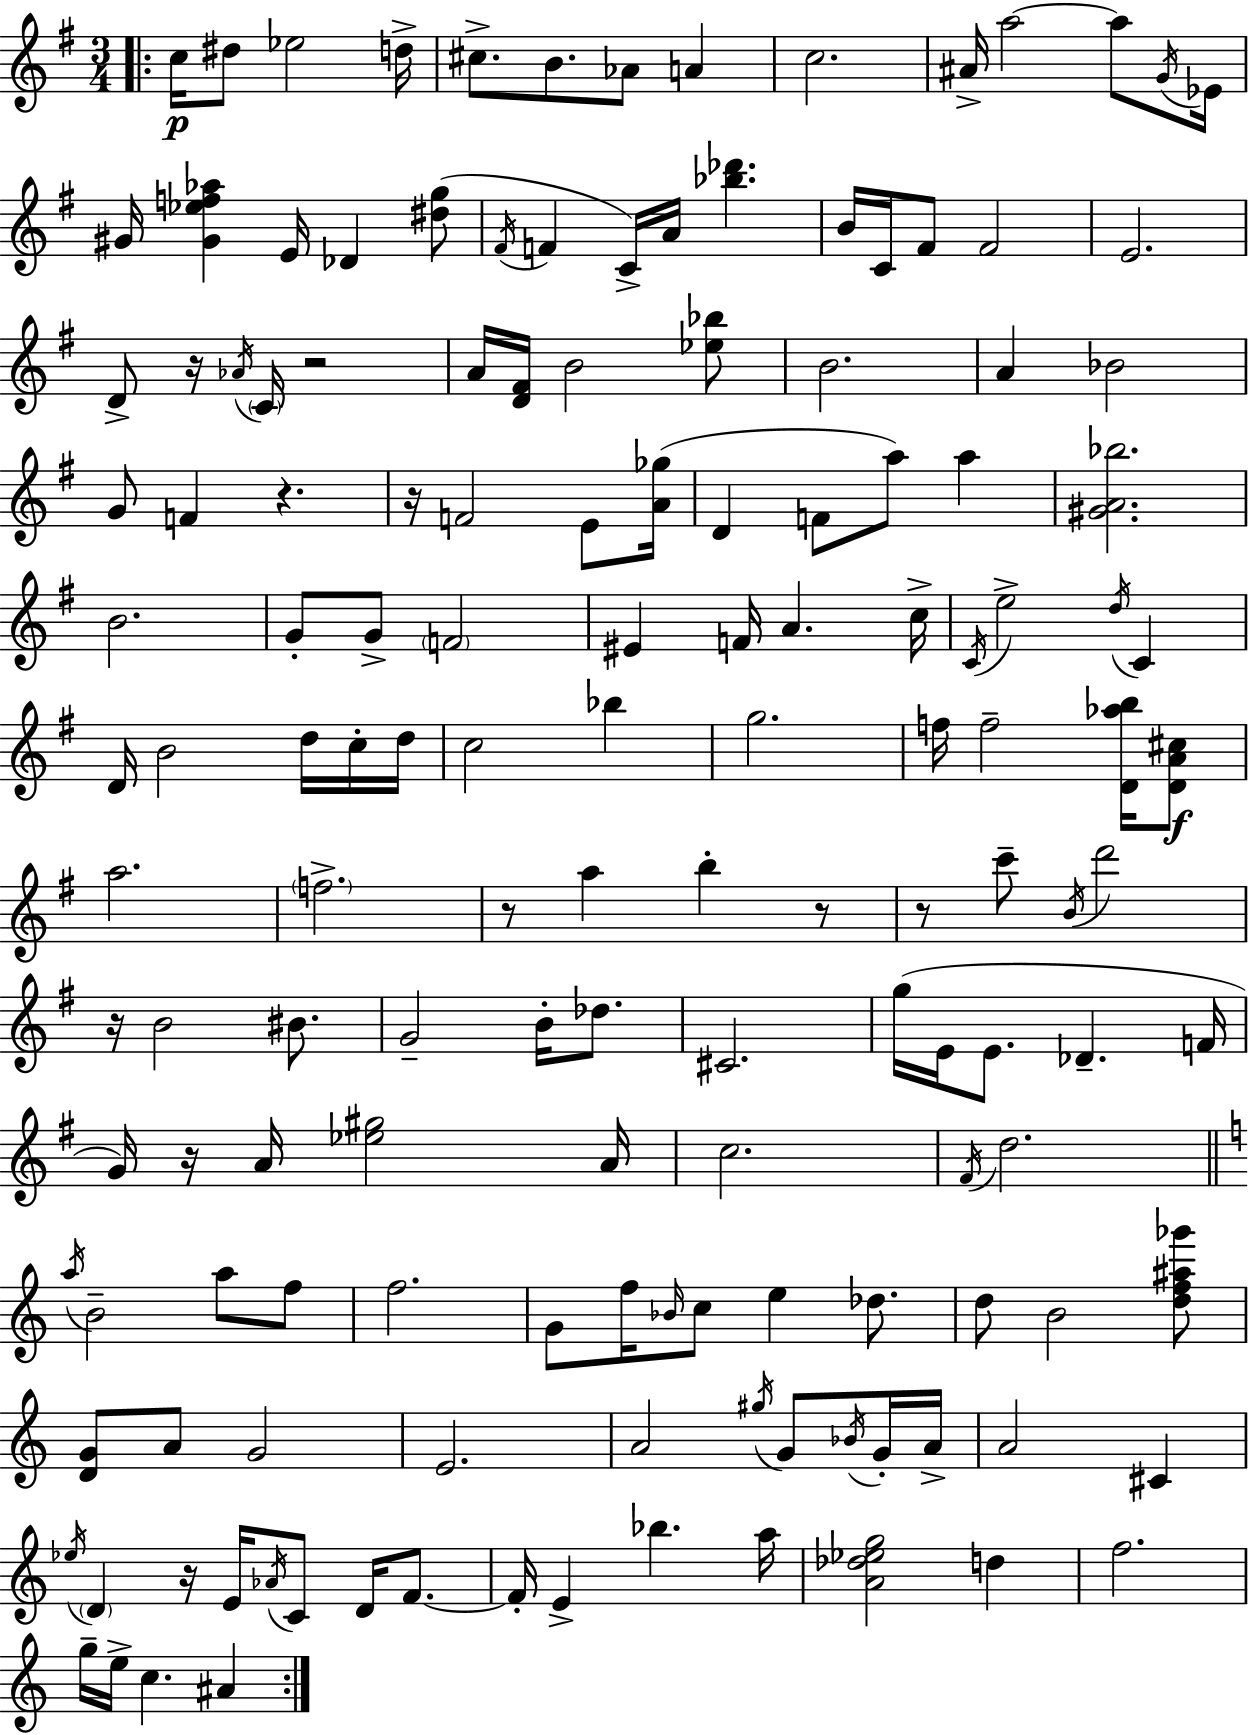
{
  \clef treble
  \numericTimeSignature
  \time 3/4
  \key g \major
  \repeat volta 2 { \bar ".|:" c''16\p dis''8 ees''2 d''16-> | cis''8.-> b'8. aes'8 a'4 | c''2. | ais'16-> a''2~ a''8 \acciaccatura { g'16 } ees'16 | \break gis'16 <gis' ees'' f'' aes''>4 e'16 des'4 <dis'' g''>8( | \acciaccatura { fis'16 } f'4 c'16->) a'16 <bes'' des'''>4. | b'16 c'16 fis'8 fis'2 | e'2. | \break d'8-> r16 \acciaccatura { aes'16 } \parenthesize c'16 r2 | a'16 <d' fis'>16 b'2 <ees'' bes''>8 | b'2. | a'4 bes'2 | \break g'8 f'4 r4. | r16 f'2 e'8 <a' ges''>16( | d'4 f'8 a''8) a''4 | <gis' a' bes''>2. | \break b'2. | g'8-. g'8-> \parenthesize f'2 | eis'4 f'16 a'4. c''16-> | \acciaccatura { c'16 } e''2-> \acciaccatura { d''16 } c'4 | \break d'16 b'2 d''16 c''16-. d''16 | c''2 bes''4 | g''2. | f''16 f''2-- <d' aes'' b''>16 <d' a' cis''>8\f | \break a''2. | \parenthesize f''2.-> | r8 a''4 b''4-. r8 | r8 c'''8-- \acciaccatura { b'16 } d'''2 | \break r16 b'2 bis'8. | g'2-- b'16-. des''8. | cis'2. | g''16( e'16 e'8. des'4.-- f'16 | \break g'16) r16 a'16 <ees'' gis''>2 a'16 | c''2. | \acciaccatura { fis'16 } d''2. | \bar "||" \break \key a \minor \acciaccatura { a''16 } b'2-- a''8 f''8 | f''2. | g'8 f''16 \grace { bes'16 } c''8 e''4 des''8. | d''8 b'2 <d'' f'' ais'' ges'''>8 | \break <d' g'>8 a'8 g'2 | e'2. | a'2 \acciaccatura { gis''16 } g'8 \acciaccatura { bes'16 } g'16-. a'16-> | a'2 cis'4 | \break \acciaccatura { ees''16 } \parenthesize d'4 r16 e'16 \acciaccatura { aes'16 } c'8 d'16 f'8.~ | f'16-. e'4-> bes''4. a''16 | <a' des'' ees'' g''>2 d''4 | f''2. | \break g''16-- e''16-> c''4. ais'4 | }
}